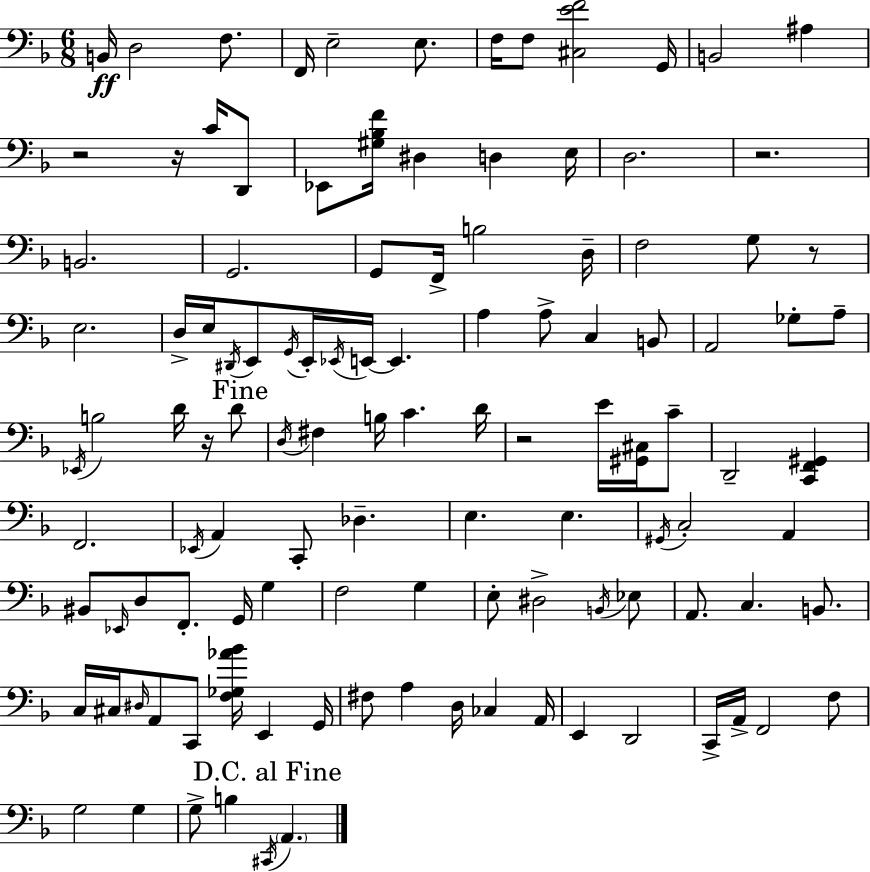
{
  \clef bass
  \numericTimeSignature
  \time 6/8
  \key f \major
  b,16\ff d2 f8. | f,16 e2-- e8. | f16 f8 <cis e' f'>2 g,16 | b,2 ais4 | \break r2 r16 c'16 d,8 | ees,8 <gis bes f'>16 dis4 d4 e16 | d2. | r2. | \break b,2. | g,2. | g,8 f,16-> b2 d16-- | f2 g8 r8 | \break e2. | d16-> e16 \acciaccatura { dis,16 } e,8 \acciaccatura { g,16 } e,16-. \acciaccatura { ees,16 } e,16~ e,4. | a4 a8-> c4 b,8 | a,2 ges8-. a8-- | \break \acciaccatura { ees,16 } b2 d'16 r16 d'8 | \once \override Score.RehearsalMark.break-visibility = #begin-of-line-invisible \once \override Score.RehearsalMark.self-alignment-X = #RIGHT \mark "Fine" \acciaccatura { d16 } fis4 b16 c'4. d'16 | r2 e'16 <gis, cis>16 c'8-- | d,2-- <c, f, gis,>4 | \break f,2. | \acciaccatura { ees,16 } a,4 c,8-. des4.-- | e4. e4. | \acciaccatura { gis,16 } c2-. a,4 | \break bis,8 \grace { ees,16 } d8 f,8.-. g,16 g4 | f2 g4 | e8-. dis2-> \acciaccatura { b,16 } ees8 | a,8. c4. b,8. | \break c16 cis16 \grace { dis16 } a,8 c,8 <f ges aes' bes'>16 e,4 g,16 | fis8 a4 d16 ces4 a,16 | e,4 d,2 | c,16-> a,16-> f,2 f8 | \break g2 g4 | g8-> b4 \acciaccatura { cis,16 } \parenthesize a,4. | \once \override Score.RehearsalMark.break-visibility = #begin-of-line-invisible \once \override Score.RehearsalMark.self-alignment-X = #RIGHT \mark "D.C. al Fine" \bar "|."
}